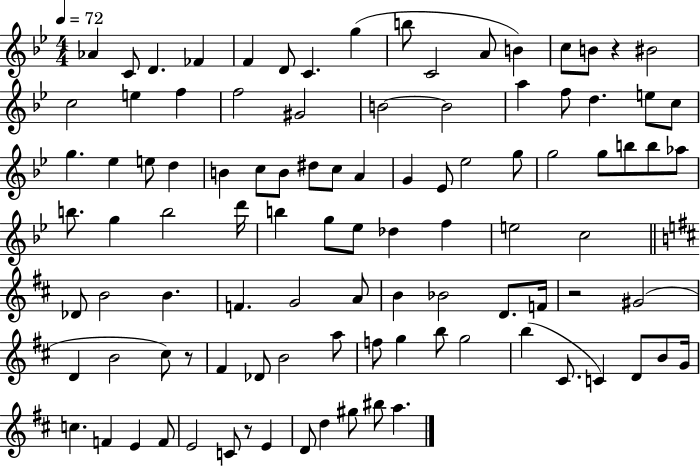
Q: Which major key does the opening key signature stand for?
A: Bb major